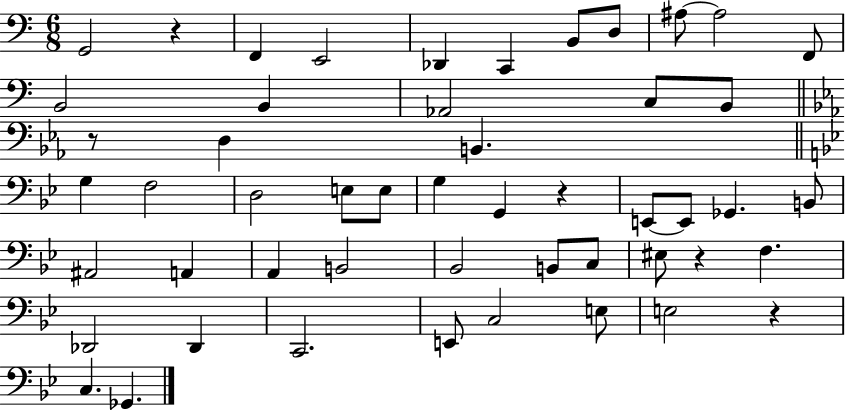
{
  \clef bass
  \numericTimeSignature
  \time 6/8
  \key c \major
  g,2 r4 | f,4 e,2 | des,4 c,4 b,8 d8 | ais8~ ais2 f,8 | \break b,2 b,4 | aes,2 c8 b,8 | \bar "||" \break \key ees \major r8 d4 b,4. | \bar "||" \break \key bes \major g4 f2 | d2 e8 e8 | g4 g,4 r4 | e,8~ e,8 ges,4. b,8 | \break ais,2 a,4 | a,4 b,2 | bes,2 b,8 c8 | eis8 r4 f4. | \break des,2 des,4 | c,2. | e,8 c2 e8 | e2 r4 | \break c4. ges,4. | \bar "|."
}